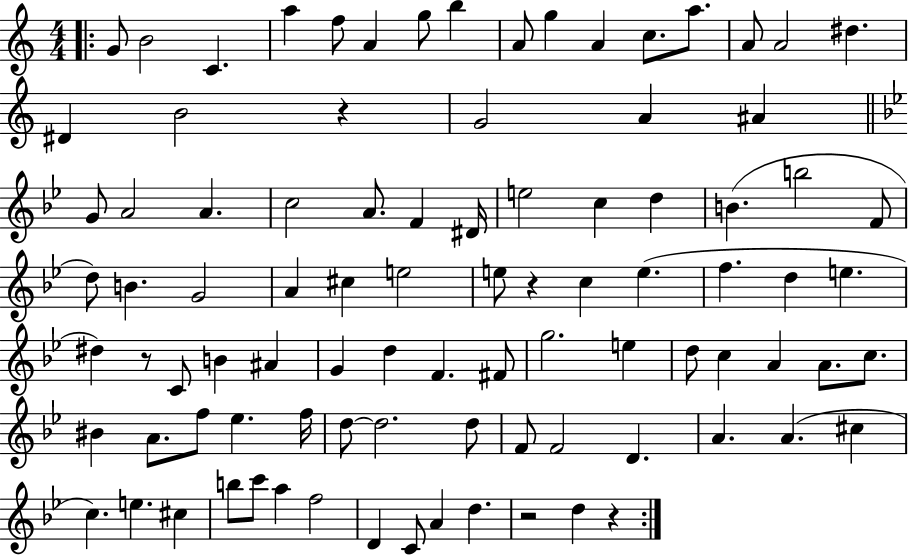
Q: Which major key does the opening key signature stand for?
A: C major